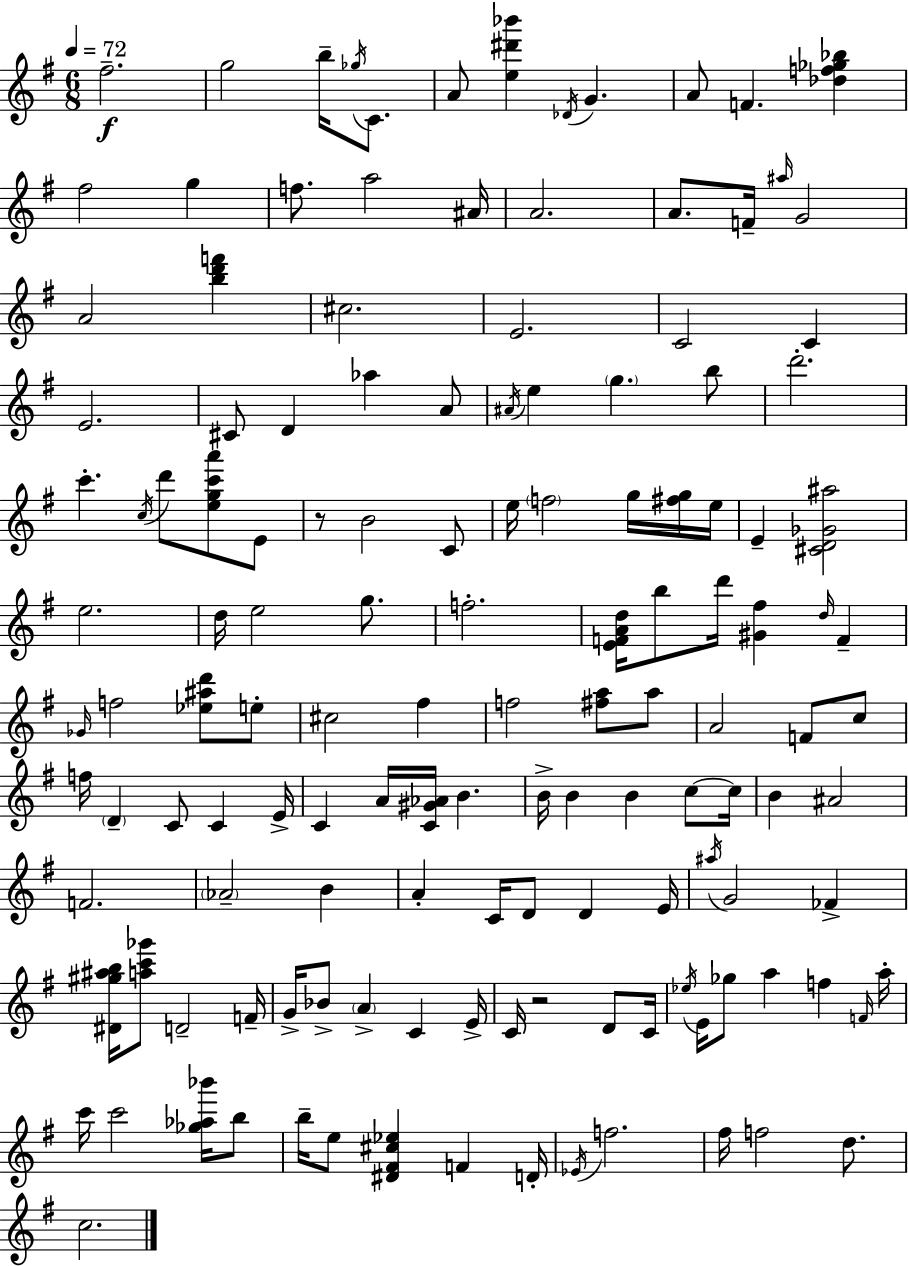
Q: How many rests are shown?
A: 2